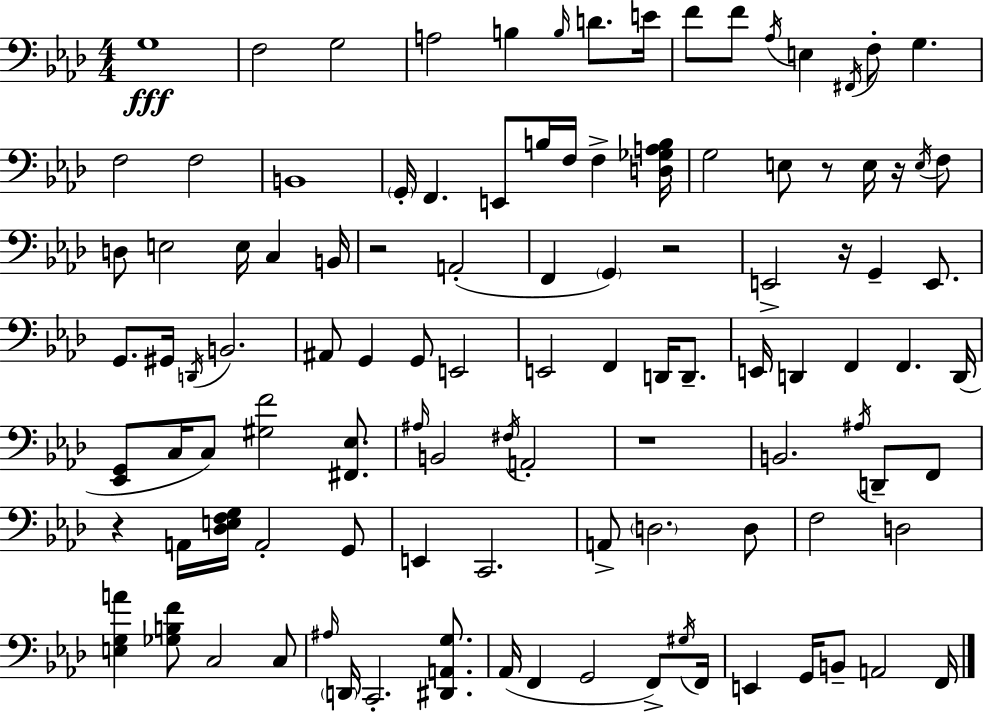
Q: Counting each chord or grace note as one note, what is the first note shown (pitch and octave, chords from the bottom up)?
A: G3